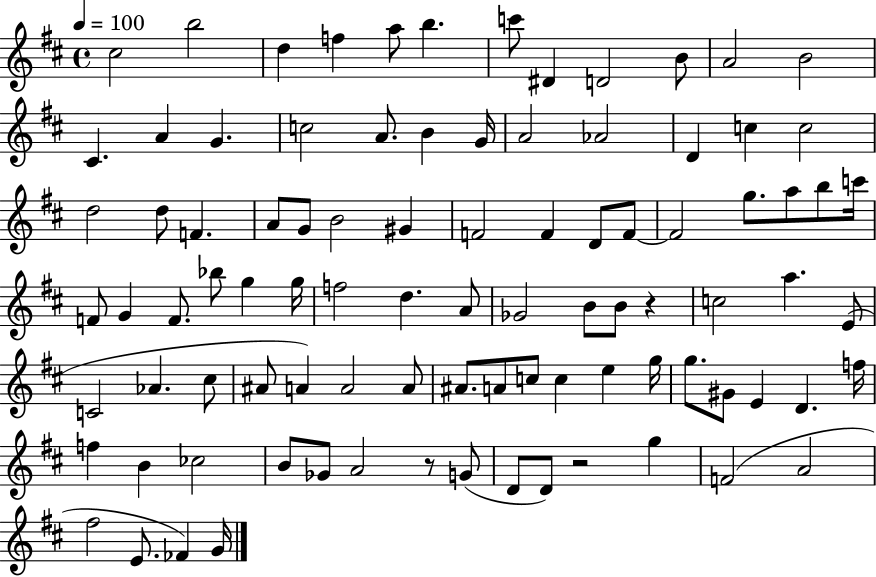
{
  \clef treble
  \time 4/4
  \defaultTimeSignature
  \key d \major
  \tempo 4 = 100
  cis''2 b''2 | d''4 f''4 a''8 b''4. | c'''8 dis'4 d'2 b'8 | a'2 b'2 | \break cis'4. a'4 g'4. | c''2 a'8. b'4 g'16 | a'2 aes'2 | d'4 c''4 c''2 | \break d''2 d''8 f'4. | a'8 g'8 b'2 gis'4 | f'2 f'4 d'8 f'8~ | f'2 g''8. a''8 b''8 c'''16 | \break f'8 g'4 f'8. bes''8 g''4 g''16 | f''2 d''4. a'8 | ges'2 b'8 b'8 r4 | c''2 a''4. e'8( | \break c'2 aes'4. cis''8 | ais'8 a'4) a'2 a'8 | ais'8. a'8 c''8 c''4 e''4 g''16 | g''8. gis'8 e'4 d'4. f''16 | \break f''4 b'4 ces''2 | b'8 ges'8 a'2 r8 g'8( | d'8 d'8) r2 g''4 | f'2( a'2 | \break fis''2 e'8. fes'4) g'16 | \bar "|."
}